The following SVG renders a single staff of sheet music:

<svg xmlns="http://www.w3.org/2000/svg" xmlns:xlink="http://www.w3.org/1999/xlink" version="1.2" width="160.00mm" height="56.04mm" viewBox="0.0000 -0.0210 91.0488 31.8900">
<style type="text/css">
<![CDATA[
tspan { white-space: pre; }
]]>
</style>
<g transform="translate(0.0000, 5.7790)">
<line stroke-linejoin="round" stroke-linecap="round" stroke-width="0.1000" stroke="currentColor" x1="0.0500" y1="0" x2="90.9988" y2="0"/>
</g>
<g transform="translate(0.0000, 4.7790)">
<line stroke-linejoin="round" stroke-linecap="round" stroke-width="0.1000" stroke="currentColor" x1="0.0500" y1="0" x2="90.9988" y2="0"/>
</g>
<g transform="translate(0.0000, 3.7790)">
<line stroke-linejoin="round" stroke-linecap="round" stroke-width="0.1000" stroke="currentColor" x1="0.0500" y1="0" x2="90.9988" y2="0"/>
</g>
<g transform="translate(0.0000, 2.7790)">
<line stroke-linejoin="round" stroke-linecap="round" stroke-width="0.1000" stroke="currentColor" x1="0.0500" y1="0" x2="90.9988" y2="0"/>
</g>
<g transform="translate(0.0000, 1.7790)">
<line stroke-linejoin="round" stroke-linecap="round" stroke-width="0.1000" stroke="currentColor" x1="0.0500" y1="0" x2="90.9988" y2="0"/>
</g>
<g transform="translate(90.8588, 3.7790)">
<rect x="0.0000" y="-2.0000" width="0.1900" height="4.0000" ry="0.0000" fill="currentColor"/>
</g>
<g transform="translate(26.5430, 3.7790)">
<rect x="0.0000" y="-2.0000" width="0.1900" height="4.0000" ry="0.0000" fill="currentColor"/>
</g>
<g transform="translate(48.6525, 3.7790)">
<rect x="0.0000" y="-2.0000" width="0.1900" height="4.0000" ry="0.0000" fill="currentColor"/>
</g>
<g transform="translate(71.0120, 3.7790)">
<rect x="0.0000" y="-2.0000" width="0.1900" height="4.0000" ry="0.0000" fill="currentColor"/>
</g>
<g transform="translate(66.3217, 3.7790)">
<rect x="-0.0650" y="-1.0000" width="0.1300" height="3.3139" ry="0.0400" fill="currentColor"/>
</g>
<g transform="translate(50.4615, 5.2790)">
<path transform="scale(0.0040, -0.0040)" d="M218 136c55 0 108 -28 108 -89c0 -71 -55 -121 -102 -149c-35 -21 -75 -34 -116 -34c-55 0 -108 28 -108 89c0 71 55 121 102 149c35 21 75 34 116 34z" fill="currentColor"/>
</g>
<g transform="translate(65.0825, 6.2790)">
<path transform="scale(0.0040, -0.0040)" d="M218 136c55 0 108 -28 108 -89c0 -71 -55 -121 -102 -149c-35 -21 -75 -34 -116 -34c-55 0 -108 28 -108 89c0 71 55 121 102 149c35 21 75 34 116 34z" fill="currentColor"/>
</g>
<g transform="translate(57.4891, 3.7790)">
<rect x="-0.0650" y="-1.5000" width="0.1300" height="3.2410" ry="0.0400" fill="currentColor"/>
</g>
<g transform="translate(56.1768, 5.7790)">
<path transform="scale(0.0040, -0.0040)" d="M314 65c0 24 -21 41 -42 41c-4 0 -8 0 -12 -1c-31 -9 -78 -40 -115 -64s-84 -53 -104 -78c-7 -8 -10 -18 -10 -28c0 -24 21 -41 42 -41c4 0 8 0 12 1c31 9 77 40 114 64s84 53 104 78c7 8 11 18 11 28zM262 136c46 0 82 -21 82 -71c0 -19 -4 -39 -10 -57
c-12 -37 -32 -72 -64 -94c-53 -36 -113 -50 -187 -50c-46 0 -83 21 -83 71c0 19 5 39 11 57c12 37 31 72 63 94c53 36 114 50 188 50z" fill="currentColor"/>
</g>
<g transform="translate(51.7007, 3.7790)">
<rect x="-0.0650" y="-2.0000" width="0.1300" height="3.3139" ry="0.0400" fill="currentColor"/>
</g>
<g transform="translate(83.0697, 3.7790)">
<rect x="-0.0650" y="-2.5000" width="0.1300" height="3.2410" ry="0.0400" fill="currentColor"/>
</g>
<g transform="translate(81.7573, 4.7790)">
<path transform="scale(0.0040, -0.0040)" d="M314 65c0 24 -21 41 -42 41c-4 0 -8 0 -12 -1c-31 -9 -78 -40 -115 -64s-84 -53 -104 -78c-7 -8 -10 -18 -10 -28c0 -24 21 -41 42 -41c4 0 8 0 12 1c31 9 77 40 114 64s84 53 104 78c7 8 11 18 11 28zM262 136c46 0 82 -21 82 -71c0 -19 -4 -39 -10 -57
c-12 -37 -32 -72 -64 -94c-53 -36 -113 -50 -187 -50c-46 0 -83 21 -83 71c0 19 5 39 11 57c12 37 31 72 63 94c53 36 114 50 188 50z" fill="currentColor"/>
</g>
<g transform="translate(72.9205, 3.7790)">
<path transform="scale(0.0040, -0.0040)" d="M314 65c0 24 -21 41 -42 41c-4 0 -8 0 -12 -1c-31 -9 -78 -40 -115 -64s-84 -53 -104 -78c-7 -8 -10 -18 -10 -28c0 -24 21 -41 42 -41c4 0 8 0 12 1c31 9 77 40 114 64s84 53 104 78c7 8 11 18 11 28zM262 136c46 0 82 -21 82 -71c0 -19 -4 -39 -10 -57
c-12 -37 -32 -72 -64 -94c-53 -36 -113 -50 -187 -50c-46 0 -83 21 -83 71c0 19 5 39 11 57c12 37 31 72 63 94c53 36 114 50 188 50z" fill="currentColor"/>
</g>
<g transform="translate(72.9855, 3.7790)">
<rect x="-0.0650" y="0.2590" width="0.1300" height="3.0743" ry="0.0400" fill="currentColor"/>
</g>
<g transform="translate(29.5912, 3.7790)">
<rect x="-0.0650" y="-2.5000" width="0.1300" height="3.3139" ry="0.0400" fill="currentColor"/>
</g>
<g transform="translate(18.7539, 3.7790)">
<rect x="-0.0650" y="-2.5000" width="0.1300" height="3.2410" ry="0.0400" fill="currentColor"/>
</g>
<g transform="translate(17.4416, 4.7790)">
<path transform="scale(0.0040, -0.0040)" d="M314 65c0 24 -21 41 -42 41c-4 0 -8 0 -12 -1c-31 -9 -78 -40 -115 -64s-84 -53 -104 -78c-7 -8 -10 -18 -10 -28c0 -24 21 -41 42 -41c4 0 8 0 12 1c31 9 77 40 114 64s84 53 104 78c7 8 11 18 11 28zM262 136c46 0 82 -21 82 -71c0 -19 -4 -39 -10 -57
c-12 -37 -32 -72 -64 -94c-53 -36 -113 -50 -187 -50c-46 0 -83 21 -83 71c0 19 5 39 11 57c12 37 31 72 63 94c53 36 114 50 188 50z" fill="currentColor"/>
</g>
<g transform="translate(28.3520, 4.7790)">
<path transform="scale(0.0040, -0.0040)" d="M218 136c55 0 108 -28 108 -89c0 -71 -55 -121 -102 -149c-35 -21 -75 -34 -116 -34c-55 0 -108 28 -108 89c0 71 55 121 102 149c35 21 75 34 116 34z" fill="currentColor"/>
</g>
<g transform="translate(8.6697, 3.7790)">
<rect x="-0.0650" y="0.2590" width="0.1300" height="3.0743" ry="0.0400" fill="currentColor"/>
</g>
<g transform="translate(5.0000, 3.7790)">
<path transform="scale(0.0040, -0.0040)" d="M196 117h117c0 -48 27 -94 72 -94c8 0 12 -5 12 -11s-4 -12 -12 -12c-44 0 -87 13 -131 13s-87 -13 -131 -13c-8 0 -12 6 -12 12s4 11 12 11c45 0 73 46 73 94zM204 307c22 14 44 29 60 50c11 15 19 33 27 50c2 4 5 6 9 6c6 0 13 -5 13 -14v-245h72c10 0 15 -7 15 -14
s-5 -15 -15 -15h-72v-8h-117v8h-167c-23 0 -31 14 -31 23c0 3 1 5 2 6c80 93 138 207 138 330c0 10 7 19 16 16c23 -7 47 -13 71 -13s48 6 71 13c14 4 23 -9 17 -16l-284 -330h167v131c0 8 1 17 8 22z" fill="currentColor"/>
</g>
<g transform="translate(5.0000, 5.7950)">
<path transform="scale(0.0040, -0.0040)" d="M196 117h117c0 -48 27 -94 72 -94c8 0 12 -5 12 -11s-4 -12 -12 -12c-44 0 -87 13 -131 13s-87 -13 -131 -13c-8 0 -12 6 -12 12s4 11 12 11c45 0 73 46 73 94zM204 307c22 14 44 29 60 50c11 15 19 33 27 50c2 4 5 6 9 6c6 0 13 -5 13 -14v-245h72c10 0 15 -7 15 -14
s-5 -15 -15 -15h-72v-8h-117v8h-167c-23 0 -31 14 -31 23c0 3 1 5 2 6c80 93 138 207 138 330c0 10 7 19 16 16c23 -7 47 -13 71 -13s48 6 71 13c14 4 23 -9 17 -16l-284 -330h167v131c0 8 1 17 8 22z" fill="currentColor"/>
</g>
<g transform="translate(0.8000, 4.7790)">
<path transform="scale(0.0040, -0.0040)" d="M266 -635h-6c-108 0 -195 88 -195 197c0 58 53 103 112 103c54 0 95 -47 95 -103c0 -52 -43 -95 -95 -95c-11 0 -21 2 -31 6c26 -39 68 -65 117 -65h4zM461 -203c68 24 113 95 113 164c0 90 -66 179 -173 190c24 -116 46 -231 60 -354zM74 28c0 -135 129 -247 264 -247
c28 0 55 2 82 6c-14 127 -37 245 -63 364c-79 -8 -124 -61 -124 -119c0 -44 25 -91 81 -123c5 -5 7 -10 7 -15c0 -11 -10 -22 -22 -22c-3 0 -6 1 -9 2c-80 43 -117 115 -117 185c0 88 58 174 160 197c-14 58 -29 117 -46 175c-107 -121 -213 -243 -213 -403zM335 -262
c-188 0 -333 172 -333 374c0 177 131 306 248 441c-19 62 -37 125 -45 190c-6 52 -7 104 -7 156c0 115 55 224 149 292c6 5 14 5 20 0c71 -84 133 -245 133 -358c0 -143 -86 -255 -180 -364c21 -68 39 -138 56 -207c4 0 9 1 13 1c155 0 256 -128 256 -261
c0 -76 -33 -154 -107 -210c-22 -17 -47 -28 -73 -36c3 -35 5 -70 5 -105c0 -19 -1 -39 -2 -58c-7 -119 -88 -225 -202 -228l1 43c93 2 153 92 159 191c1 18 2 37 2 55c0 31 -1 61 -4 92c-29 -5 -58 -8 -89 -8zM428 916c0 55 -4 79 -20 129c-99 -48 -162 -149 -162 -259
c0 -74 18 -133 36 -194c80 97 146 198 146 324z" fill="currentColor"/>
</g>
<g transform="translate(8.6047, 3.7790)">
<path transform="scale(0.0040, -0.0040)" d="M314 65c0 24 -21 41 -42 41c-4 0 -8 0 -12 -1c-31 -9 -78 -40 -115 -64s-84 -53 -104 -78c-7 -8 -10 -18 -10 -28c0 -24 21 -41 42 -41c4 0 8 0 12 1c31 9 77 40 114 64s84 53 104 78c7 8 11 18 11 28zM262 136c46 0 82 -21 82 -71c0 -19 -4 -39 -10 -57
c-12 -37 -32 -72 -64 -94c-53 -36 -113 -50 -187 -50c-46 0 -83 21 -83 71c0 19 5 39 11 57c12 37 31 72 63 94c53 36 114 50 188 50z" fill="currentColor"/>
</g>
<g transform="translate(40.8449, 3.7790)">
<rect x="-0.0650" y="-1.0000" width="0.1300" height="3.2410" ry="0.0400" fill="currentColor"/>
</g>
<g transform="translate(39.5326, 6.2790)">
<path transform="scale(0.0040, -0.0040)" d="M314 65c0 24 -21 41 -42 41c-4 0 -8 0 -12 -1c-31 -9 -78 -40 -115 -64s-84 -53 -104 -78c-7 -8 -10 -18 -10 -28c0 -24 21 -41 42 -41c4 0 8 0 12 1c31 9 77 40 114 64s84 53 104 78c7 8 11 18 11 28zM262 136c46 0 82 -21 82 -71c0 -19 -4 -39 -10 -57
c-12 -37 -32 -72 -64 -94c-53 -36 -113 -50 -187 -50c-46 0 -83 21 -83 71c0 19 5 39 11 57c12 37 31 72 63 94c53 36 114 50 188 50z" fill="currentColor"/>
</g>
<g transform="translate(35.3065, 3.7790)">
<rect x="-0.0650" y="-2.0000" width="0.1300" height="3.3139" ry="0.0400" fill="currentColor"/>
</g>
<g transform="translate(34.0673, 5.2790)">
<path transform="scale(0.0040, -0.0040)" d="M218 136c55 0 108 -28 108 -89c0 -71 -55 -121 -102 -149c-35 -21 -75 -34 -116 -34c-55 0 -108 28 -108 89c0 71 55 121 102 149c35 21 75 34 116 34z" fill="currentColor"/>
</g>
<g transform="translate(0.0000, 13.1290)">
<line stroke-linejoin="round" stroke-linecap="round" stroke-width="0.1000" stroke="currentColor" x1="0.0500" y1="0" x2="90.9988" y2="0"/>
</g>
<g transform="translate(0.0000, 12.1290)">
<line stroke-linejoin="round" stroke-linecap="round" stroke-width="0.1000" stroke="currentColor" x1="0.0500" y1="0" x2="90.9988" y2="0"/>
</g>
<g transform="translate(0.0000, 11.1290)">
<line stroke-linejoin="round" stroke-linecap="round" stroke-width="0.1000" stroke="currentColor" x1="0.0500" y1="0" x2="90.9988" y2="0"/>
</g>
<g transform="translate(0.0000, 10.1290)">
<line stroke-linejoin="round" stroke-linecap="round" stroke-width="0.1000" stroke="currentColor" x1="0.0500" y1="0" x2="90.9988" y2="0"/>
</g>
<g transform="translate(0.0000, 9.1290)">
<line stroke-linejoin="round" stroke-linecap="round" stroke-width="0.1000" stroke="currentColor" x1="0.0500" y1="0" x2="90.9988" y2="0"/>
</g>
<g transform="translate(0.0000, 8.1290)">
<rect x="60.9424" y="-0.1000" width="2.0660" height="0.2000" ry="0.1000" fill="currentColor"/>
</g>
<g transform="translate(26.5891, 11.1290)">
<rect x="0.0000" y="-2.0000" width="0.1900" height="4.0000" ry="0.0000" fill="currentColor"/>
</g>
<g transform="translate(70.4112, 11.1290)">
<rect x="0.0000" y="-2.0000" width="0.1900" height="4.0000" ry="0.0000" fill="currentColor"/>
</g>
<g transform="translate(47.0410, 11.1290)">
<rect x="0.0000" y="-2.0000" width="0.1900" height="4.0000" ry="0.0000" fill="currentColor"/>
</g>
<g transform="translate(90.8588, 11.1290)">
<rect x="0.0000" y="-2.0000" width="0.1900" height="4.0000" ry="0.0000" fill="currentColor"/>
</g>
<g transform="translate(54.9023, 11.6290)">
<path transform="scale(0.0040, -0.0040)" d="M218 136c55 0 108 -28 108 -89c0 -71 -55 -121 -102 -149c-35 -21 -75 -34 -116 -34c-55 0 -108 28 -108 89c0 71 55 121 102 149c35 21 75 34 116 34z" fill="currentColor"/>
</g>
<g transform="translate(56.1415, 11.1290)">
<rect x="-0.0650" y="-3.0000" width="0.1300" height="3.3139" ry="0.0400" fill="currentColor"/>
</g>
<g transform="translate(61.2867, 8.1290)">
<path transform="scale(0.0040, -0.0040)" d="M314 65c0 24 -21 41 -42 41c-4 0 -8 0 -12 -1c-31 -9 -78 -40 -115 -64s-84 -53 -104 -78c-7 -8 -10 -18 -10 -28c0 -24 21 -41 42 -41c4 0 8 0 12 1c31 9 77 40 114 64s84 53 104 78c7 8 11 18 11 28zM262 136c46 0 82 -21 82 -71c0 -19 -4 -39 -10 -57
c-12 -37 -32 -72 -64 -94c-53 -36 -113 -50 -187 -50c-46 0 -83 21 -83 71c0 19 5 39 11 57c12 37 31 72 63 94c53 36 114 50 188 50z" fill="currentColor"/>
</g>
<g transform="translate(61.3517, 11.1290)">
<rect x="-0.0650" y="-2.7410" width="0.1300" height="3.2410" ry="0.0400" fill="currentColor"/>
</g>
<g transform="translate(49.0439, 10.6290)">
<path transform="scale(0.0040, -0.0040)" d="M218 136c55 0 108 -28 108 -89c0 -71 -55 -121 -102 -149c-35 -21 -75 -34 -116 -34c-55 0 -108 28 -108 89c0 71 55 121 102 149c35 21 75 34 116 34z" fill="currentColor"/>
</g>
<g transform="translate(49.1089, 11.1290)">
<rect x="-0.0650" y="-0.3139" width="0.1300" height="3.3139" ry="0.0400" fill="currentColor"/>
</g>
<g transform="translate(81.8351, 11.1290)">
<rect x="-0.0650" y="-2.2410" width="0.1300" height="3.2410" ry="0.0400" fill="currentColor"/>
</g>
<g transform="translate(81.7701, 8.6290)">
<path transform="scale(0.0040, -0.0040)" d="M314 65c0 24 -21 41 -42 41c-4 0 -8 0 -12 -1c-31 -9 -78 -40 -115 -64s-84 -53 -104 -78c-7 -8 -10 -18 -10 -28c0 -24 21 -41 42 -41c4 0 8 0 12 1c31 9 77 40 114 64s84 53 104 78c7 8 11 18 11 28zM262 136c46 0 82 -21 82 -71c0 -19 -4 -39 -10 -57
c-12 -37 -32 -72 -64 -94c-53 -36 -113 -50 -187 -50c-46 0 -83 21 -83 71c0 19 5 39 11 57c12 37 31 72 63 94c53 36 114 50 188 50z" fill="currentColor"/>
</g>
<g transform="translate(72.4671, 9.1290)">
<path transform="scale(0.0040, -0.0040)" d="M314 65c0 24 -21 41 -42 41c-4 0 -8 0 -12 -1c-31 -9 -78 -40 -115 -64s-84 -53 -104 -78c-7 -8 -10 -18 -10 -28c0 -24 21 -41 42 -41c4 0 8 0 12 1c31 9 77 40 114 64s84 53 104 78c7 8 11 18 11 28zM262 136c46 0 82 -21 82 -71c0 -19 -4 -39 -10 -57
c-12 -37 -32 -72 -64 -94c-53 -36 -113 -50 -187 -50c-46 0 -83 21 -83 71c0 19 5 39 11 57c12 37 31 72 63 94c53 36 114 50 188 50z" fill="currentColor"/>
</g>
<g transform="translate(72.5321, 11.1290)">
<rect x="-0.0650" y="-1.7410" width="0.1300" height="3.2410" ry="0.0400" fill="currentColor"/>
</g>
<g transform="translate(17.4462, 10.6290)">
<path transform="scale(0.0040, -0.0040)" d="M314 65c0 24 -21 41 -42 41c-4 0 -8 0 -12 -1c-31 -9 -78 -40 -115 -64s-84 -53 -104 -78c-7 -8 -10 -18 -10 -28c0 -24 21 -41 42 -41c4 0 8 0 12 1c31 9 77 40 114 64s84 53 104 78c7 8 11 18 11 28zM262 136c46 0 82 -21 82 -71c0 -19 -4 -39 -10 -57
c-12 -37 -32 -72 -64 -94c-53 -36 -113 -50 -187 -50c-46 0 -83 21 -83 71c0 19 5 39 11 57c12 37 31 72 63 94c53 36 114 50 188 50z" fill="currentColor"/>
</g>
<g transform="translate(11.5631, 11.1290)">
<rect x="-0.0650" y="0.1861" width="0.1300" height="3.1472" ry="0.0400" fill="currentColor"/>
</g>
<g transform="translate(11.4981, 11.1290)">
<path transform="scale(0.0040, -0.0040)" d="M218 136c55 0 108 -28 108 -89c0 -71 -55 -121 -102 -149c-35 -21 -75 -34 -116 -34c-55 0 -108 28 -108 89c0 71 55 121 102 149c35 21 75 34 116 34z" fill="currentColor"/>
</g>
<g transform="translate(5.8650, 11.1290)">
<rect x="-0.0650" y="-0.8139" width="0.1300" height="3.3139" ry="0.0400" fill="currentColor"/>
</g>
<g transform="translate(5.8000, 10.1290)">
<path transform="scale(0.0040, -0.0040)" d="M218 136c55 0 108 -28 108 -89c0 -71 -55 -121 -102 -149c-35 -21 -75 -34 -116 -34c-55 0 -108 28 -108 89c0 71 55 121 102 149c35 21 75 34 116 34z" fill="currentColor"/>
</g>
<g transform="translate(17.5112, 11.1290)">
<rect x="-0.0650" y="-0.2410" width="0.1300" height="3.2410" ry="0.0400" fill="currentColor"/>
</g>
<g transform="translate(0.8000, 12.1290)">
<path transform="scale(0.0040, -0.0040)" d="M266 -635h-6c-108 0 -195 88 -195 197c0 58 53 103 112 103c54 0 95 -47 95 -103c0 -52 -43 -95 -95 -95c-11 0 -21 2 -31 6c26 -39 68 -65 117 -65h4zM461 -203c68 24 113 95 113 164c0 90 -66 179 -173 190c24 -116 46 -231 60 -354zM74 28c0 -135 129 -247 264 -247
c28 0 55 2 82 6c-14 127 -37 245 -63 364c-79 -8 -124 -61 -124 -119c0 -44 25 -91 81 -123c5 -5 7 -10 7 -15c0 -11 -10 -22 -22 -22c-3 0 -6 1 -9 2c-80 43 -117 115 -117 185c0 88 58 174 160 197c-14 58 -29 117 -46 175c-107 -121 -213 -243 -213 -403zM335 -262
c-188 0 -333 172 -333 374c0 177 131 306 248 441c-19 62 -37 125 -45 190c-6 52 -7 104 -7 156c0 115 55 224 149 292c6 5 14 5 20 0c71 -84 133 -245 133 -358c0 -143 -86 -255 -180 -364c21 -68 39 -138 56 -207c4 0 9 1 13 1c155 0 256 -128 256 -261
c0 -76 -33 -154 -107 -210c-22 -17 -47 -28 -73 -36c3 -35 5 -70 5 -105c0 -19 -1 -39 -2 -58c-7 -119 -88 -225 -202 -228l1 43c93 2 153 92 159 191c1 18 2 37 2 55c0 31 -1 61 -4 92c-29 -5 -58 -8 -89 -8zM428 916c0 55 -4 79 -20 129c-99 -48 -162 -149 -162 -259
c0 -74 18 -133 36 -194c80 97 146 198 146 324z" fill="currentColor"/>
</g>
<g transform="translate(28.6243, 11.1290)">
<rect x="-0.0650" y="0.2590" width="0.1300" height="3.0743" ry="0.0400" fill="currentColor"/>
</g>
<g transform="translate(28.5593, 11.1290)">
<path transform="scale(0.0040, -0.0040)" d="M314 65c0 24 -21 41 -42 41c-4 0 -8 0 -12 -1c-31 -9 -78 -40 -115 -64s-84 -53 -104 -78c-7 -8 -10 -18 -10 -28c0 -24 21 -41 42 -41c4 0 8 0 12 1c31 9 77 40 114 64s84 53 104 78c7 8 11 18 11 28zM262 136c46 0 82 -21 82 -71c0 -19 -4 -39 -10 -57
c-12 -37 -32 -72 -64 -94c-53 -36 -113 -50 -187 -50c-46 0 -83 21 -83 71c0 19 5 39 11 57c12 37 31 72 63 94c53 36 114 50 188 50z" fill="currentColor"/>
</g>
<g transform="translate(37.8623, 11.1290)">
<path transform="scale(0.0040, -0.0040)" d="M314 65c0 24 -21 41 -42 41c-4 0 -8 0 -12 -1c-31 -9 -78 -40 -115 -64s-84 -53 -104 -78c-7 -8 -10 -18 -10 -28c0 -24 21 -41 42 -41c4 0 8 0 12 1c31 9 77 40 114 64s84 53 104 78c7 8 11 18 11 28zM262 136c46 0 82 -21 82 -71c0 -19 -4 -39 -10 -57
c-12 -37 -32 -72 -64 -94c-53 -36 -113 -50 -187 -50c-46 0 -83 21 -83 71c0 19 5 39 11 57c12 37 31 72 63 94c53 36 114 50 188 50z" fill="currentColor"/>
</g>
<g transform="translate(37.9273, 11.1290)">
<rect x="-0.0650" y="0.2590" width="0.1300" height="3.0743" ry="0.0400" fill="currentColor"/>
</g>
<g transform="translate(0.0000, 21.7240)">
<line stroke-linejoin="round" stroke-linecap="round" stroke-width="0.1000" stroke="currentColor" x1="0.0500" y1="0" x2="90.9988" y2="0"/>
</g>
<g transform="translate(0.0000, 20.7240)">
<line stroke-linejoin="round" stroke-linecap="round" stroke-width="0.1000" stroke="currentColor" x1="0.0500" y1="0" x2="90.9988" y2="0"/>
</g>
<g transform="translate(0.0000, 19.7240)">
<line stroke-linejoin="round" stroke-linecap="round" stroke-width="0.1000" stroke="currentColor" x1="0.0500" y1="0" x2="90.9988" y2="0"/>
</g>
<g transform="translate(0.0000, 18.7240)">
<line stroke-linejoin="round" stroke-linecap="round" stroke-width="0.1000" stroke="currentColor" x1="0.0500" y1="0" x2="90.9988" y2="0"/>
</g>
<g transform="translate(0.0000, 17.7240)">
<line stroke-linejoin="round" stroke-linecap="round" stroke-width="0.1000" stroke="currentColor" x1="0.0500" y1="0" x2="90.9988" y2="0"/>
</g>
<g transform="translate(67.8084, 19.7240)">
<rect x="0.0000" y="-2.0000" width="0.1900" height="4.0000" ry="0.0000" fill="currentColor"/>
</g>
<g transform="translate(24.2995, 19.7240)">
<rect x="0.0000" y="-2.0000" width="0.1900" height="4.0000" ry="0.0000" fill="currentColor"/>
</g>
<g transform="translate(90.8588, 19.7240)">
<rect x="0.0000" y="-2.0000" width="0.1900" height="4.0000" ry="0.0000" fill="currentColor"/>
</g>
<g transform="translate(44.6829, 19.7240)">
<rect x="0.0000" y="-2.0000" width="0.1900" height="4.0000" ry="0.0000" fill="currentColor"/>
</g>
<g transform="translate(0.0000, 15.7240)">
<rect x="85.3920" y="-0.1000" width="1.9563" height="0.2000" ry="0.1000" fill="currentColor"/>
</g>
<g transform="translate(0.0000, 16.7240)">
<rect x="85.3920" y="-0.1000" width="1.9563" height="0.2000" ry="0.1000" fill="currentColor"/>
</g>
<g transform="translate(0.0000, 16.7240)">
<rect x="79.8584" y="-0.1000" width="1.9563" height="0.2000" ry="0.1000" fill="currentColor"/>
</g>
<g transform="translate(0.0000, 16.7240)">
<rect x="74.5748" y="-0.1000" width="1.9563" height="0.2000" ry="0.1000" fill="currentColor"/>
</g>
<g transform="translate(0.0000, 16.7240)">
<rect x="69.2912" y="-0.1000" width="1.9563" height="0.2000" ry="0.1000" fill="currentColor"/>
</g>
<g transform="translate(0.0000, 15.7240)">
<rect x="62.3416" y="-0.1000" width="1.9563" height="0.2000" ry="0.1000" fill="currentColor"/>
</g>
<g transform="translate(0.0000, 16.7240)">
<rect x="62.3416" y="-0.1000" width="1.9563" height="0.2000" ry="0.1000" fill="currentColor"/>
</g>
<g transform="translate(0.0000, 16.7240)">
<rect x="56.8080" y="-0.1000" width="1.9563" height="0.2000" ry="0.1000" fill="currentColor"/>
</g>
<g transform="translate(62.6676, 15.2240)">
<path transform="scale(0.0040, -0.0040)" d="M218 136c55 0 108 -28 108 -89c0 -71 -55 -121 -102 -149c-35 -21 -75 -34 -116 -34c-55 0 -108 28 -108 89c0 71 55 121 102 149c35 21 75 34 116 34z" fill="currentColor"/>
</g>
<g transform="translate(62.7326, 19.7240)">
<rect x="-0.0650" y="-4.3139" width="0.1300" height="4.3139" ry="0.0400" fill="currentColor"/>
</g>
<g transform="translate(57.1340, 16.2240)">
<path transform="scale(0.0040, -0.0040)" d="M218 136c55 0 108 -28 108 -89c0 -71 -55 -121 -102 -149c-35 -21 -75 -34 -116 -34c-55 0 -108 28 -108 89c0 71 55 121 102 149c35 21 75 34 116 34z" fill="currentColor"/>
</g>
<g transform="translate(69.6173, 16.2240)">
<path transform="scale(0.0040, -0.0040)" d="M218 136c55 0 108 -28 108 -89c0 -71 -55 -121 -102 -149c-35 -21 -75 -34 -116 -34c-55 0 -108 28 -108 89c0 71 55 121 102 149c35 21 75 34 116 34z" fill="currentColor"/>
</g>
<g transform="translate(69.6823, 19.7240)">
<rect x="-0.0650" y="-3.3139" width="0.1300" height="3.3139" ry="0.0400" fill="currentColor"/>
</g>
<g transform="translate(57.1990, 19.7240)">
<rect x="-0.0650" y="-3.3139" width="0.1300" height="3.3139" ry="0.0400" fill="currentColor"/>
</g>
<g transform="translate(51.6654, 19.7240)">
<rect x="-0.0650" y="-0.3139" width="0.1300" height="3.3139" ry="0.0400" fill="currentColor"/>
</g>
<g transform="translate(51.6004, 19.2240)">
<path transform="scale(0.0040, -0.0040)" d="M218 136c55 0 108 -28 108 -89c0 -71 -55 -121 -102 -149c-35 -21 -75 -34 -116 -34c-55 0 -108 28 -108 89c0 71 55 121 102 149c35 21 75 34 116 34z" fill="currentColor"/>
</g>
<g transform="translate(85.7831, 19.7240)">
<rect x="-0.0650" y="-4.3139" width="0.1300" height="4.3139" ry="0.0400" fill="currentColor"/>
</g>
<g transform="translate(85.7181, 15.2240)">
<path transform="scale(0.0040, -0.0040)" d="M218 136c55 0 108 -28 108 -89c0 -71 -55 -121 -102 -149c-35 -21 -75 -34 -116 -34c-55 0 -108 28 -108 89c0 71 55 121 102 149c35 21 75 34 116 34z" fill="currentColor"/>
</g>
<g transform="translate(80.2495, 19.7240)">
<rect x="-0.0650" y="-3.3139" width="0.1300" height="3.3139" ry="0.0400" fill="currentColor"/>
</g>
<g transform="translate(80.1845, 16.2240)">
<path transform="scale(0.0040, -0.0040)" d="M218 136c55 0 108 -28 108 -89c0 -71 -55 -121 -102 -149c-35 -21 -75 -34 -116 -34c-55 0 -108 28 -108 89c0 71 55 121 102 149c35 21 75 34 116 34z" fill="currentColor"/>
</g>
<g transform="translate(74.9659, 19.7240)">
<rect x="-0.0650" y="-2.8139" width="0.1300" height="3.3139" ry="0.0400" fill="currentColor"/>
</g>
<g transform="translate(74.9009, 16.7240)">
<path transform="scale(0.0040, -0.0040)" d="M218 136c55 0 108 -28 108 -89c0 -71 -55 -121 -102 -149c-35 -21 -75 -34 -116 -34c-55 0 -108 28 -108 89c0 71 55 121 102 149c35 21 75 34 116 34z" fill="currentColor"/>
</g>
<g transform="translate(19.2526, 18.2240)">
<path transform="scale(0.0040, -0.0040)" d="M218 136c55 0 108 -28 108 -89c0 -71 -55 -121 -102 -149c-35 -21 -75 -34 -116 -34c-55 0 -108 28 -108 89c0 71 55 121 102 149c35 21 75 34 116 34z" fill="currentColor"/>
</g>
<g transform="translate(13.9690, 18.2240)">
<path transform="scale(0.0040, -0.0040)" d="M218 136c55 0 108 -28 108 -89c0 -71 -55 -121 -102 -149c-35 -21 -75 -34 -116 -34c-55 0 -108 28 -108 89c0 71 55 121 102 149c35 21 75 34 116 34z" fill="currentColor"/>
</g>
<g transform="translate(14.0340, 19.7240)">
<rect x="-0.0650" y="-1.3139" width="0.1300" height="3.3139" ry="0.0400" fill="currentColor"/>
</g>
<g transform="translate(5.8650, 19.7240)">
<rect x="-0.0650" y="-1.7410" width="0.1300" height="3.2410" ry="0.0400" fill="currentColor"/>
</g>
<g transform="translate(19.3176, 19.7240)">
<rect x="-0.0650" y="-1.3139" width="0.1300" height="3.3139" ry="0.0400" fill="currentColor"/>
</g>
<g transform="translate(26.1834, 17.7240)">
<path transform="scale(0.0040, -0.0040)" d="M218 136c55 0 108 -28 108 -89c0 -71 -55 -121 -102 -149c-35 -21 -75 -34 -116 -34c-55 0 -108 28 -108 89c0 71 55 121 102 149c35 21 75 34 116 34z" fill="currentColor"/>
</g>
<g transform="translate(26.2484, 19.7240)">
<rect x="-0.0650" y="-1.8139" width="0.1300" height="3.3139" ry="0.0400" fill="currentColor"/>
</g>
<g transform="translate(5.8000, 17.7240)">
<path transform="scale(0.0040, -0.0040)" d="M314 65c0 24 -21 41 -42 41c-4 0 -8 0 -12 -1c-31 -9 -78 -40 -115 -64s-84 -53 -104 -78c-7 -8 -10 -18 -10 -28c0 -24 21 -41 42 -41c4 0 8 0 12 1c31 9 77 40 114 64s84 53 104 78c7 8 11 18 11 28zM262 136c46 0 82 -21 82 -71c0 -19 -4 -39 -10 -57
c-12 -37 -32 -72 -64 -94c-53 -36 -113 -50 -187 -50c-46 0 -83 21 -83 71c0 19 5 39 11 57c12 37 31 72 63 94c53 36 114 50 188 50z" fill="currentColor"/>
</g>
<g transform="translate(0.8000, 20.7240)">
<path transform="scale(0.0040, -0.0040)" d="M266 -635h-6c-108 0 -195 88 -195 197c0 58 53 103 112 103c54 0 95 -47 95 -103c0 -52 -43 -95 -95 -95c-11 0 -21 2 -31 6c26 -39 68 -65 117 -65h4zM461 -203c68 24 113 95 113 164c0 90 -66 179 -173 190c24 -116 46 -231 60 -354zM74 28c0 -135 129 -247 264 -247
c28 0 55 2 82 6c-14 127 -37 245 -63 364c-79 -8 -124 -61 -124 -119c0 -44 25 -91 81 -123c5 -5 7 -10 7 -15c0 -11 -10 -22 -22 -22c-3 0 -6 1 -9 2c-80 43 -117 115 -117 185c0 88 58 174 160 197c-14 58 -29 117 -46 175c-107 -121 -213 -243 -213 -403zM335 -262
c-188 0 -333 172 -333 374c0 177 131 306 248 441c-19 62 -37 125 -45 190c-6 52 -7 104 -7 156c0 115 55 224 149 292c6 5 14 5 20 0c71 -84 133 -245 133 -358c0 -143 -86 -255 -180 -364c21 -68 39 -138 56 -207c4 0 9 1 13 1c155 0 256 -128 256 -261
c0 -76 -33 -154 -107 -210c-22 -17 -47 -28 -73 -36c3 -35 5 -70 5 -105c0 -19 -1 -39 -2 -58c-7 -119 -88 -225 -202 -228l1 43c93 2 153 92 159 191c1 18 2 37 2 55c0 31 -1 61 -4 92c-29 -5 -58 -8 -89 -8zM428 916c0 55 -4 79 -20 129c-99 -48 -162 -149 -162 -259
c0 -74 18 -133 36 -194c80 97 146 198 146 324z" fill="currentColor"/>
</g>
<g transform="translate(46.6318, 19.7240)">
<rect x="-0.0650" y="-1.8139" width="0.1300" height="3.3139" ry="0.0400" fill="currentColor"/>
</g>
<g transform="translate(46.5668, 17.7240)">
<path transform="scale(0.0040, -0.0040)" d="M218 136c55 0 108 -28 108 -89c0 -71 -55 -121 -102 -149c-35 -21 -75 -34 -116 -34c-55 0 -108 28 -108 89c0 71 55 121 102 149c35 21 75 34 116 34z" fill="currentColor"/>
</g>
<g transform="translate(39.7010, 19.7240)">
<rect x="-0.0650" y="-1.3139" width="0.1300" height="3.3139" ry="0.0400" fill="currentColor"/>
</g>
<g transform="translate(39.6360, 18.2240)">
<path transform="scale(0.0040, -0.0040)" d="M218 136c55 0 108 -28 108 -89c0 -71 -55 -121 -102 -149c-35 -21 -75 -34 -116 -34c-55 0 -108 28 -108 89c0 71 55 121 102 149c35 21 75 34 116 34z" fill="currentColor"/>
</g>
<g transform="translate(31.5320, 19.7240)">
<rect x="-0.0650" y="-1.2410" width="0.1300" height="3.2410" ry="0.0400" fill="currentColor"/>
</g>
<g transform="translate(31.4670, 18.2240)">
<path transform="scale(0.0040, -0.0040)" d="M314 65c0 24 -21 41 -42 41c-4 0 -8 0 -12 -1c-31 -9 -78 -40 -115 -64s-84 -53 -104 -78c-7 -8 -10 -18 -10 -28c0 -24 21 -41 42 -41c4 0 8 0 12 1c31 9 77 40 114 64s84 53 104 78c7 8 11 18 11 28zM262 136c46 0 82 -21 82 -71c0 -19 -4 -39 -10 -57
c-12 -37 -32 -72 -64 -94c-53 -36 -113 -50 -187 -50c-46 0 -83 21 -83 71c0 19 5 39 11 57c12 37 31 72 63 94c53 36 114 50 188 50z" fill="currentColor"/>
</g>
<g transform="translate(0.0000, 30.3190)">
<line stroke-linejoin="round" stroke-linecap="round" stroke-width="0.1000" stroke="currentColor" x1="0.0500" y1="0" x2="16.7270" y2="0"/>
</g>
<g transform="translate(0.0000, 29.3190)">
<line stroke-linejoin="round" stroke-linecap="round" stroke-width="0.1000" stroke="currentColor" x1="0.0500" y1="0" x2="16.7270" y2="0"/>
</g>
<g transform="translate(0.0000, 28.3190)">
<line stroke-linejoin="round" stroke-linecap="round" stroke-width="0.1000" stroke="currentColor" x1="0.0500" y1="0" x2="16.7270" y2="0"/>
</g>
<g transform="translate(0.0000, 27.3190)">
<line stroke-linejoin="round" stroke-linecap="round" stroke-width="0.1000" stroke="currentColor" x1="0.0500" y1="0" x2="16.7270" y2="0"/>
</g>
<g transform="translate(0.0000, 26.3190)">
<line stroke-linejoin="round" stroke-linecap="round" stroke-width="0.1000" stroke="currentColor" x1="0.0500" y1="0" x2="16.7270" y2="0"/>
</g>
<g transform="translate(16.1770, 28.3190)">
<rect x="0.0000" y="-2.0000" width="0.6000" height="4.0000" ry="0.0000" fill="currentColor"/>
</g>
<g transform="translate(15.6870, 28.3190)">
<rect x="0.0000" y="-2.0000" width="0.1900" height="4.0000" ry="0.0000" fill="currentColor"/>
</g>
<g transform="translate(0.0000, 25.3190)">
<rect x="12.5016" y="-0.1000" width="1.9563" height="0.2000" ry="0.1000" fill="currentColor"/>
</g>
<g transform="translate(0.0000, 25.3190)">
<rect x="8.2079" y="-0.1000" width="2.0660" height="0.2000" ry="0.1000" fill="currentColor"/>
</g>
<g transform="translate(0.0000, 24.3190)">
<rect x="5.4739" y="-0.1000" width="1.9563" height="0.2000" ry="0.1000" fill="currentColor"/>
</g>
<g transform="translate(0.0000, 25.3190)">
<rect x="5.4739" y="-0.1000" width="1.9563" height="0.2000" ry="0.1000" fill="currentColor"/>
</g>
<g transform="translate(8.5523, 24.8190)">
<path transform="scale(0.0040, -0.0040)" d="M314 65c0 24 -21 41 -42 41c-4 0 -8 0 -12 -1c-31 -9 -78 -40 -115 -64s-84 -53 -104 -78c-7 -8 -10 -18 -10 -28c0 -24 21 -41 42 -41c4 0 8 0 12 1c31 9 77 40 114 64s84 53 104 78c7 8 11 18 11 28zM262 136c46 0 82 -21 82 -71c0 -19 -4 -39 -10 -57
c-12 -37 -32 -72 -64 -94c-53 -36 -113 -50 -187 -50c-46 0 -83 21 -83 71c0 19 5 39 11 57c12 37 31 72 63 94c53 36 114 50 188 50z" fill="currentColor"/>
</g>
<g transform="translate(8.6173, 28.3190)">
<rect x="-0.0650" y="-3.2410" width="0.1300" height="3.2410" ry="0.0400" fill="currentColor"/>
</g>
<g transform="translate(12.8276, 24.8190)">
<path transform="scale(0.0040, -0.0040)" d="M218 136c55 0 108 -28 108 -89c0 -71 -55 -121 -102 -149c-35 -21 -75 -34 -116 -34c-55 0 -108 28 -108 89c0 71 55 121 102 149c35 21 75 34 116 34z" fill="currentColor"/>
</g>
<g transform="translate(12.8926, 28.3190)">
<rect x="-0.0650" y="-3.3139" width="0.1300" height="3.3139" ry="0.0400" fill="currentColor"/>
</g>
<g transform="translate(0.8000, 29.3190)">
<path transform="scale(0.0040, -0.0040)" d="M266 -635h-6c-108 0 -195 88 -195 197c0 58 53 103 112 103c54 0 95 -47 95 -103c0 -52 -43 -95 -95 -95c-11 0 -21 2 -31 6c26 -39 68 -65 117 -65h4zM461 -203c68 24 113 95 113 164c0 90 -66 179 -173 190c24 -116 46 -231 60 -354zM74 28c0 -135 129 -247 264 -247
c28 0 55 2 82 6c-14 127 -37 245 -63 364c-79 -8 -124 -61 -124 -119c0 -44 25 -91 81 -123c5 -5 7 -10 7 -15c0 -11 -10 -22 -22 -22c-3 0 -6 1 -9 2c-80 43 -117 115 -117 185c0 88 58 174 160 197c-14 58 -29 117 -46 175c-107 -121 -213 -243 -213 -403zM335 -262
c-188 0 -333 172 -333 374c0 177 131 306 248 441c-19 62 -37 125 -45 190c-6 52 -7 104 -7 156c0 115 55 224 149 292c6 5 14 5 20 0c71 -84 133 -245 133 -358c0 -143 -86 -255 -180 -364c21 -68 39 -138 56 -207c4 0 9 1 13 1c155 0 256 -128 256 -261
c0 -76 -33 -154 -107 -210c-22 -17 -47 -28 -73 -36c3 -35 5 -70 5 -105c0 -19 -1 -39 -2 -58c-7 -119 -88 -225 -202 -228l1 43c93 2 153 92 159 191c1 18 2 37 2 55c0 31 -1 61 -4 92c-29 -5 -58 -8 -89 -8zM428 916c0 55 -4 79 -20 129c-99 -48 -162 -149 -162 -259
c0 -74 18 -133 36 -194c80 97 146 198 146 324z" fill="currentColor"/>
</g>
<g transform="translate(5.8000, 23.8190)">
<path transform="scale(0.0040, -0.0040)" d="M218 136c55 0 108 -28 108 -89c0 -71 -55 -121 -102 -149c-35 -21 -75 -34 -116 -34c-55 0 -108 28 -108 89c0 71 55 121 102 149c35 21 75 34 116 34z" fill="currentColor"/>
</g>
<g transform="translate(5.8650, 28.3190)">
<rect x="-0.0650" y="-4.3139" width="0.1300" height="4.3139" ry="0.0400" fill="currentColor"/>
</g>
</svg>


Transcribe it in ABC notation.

X:1
T:
M:4/4
L:1/8
K:C
B4 G4 | G2 F2 D4 | F2 E4 D2 | B4 G4 |
d2 B2 c4 | B4 B4 | c2 A2 a4 | f4 g4 |
f4 e2 e2 | f2 e4 e2 | f2 c2 b2 d'2 | b2 a2 b2 d'2 |
d'2 b4 b2 |]